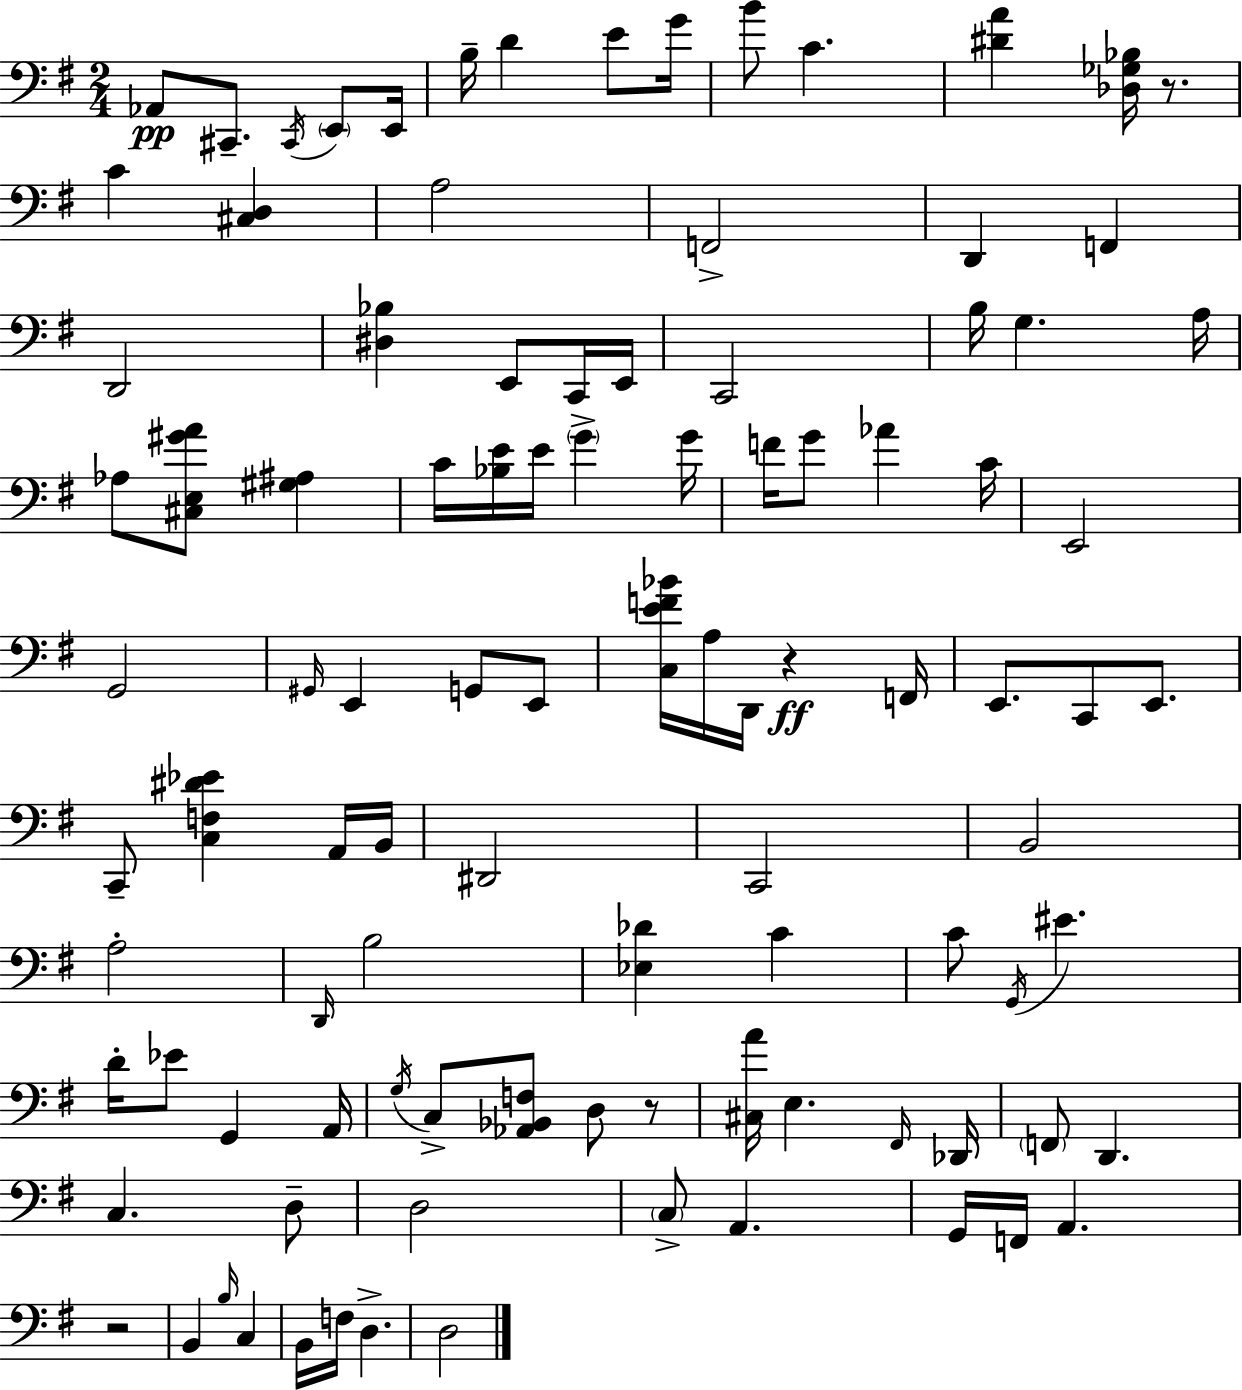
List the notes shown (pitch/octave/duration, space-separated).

Ab2/e C#2/e. {C#2/s} E2/e E2/s B3/s D4/q E4/e G4/s B4/e C4/q. [D#4,A4]/q [Db3,Gb3,Bb3]/s R/e. C4/q [C#3,D3]/q A3/h F2/h D2/q F2/q D2/h [D#3,Bb3]/q E2/e C2/s E2/s C2/h B3/s G3/q. A3/s Ab3/e [C#3,E3,G#4,A4]/e [G#3,A#3]/q C4/s [Bb3,E4]/s E4/s G4/q G4/s F4/s G4/e Ab4/q C4/s E2/h G2/h {G#2/s} E2/q G2/e E2/e [C3,E4,F4,Bb4]/s A3/s D2/s R/q F2/s E2/e. C2/e E2/e. C2/e [C3,F3,D#4,Eb4]/q A2/s B2/s D#2/h C2/h B2/h A3/h {D2/s} B3/h [Eb3,Db4]/q C4/q C4/e {G2/s} E#4/q. D4/s Eb4/e G2/q A2/s {G3/s} C3/e [Ab2,Bb2,F3]/e D3/e R/e [C#3,A4]/s E3/q. {F#2/s} Db2/s F2/e D2/q. C3/q. D3/e D3/h C3/e A2/q. G2/s F2/s A2/q. R/h B2/q {B3/s} C3/q B2/s F3/s D3/q. D3/h